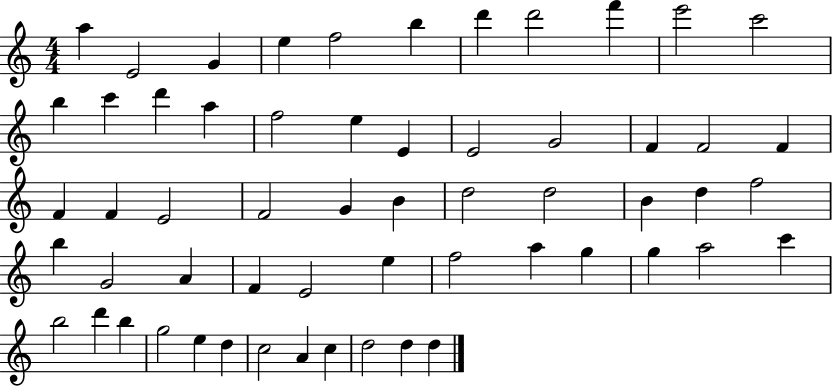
{
  \clef treble
  \numericTimeSignature
  \time 4/4
  \key c \major
  a''4 e'2 g'4 | e''4 f''2 b''4 | d'''4 d'''2 f'''4 | e'''2 c'''2 | \break b''4 c'''4 d'''4 a''4 | f''2 e''4 e'4 | e'2 g'2 | f'4 f'2 f'4 | \break f'4 f'4 e'2 | f'2 g'4 b'4 | d''2 d''2 | b'4 d''4 f''2 | \break b''4 g'2 a'4 | f'4 e'2 e''4 | f''2 a''4 g''4 | g''4 a''2 c'''4 | \break b''2 d'''4 b''4 | g''2 e''4 d''4 | c''2 a'4 c''4 | d''2 d''4 d''4 | \break \bar "|."
}